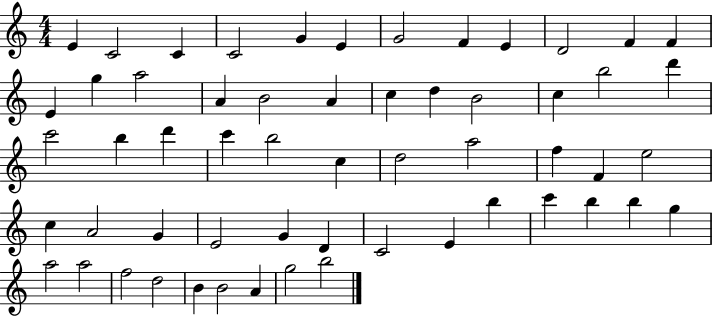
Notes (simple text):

E4/q C4/h C4/q C4/h G4/q E4/q G4/h F4/q E4/q D4/h F4/q F4/q E4/q G5/q A5/h A4/q B4/h A4/q C5/q D5/q B4/h C5/q B5/h D6/q C6/h B5/q D6/q C6/q B5/h C5/q D5/h A5/h F5/q F4/q E5/h C5/q A4/h G4/q E4/h G4/q D4/q C4/h E4/q B5/q C6/q B5/q B5/q G5/q A5/h A5/h F5/h D5/h B4/q B4/h A4/q G5/h B5/h